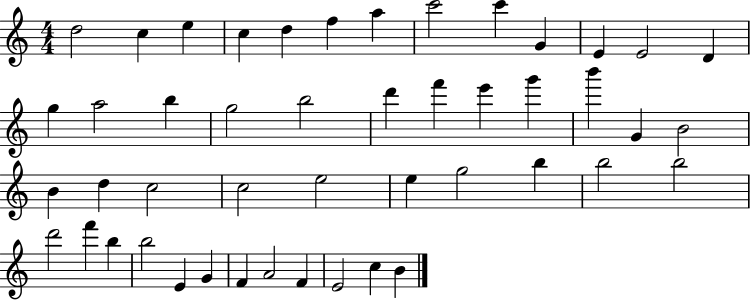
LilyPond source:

{
  \clef treble
  \numericTimeSignature
  \time 4/4
  \key c \major
  d''2 c''4 e''4 | c''4 d''4 f''4 a''4 | c'''2 c'''4 g'4 | e'4 e'2 d'4 | \break g''4 a''2 b''4 | g''2 b''2 | d'''4 f'''4 e'''4 g'''4 | b'''4 g'4 b'2 | \break b'4 d''4 c''2 | c''2 e''2 | e''4 g''2 b''4 | b''2 b''2 | \break d'''2 f'''4 b''4 | b''2 e'4 g'4 | f'4 a'2 f'4 | e'2 c''4 b'4 | \break \bar "|."
}